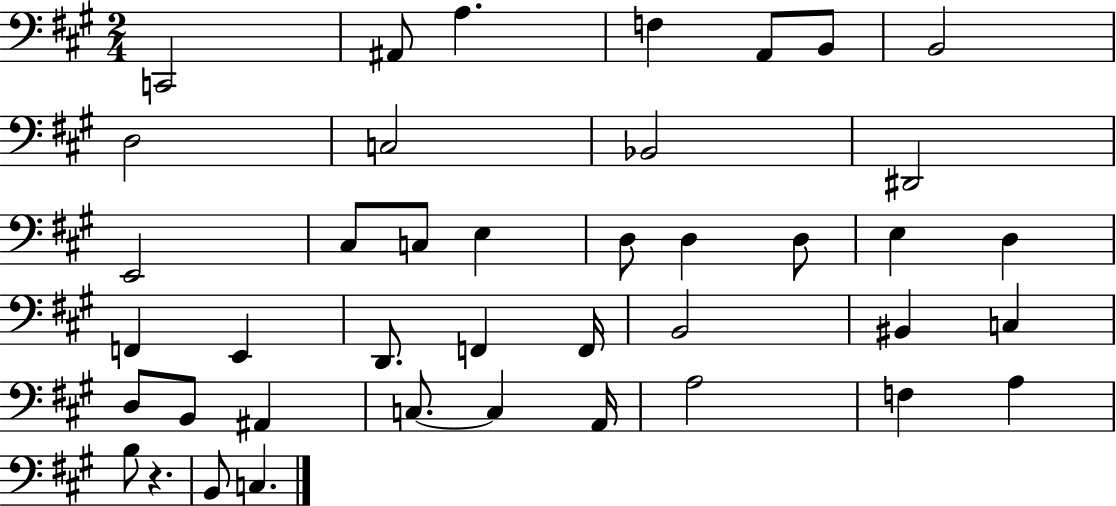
X:1
T:
M:2/4
L:1/8
K:A clef=bass
=C,,4 | ^A,, =A,3 | =F,2 A,, B,, | B,,4 |
D,4 | =C,4 | _B,,4 | ^D,,4 |
E,,4 | C, =C, E,2 | D, D,2 D, | E,2 D,2 |
=F,,2 E,,2 | D,,3/2 =F,,2 =F,,/2 | B,,4 | ^B,,2 =C,2 |
D, B,, ^A,,2 | =C,3/2- =C,2 A,,/2 | A,4 | =F,2 A,2 |
B, z3 | B,, =C,3 |]